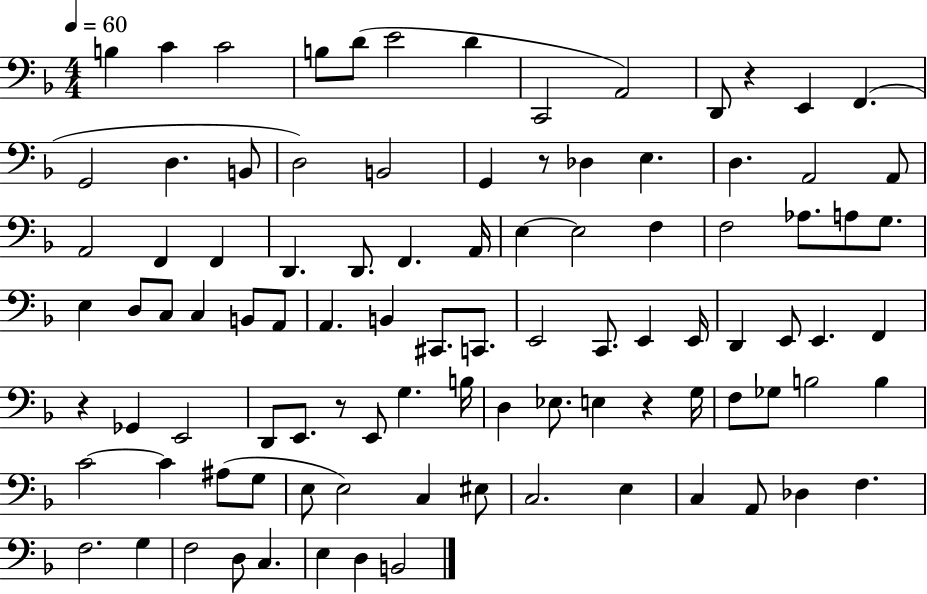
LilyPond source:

{
  \clef bass
  \numericTimeSignature
  \time 4/4
  \key f \major
  \tempo 4 = 60
  b4 c'4 c'2 | b8 d'8( e'2 d'4 | c,2 a,2) | d,8 r4 e,4 f,4.( | \break g,2 d4. b,8 | d2) b,2 | g,4 r8 des4 e4. | d4. a,2 a,8 | \break a,2 f,4 f,4 | d,4. d,8. f,4. a,16 | e4~ e2 f4 | f2 aes8. a8 g8. | \break e4 d8 c8 c4 b,8 a,8 | a,4. b,4 cis,8. c,8. | e,2 c,8. e,4 e,16 | d,4 e,8 e,4. f,4 | \break r4 ges,4 e,2 | d,8 e,8. r8 e,8 g4. b16 | d4 ees8. e4 r4 g16 | f8 ges8 b2 b4 | \break c'2~ c'4 ais8( g8 | e8 e2) c4 eis8 | c2. e4 | c4 a,8 des4 f4. | \break f2. g4 | f2 d8 c4. | e4 d4 b,2 | \bar "|."
}